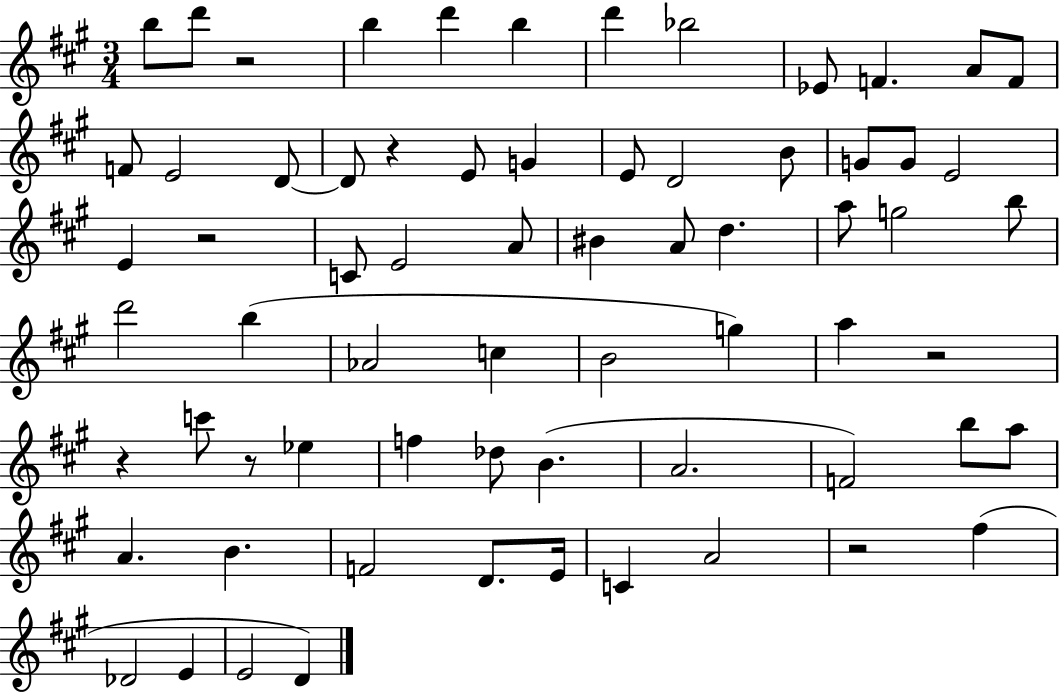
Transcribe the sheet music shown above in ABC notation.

X:1
T:
M:3/4
L:1/8
K:A
b d' z4 | b2 d'2 b2 | d'2 _b4 | _E =F3 A =F |
=F E4 D- | D z2 E =G2 | E D4 B | =G =G E4 |
E2 z4 | =C E4 A | ^B2 A d3 | a =g4 b |
d'4 (b2 | _A4 =c2 | B4 =g2) | a2 z4 |
z2 =c' z _e2 | =f2 _d (B3 | A6 | =F4) b a |
A3 B3 | =F4 D3/2 E/2 | =C2 A4 | z4 (f2 |
_D4 E2 | E4 D2) |]